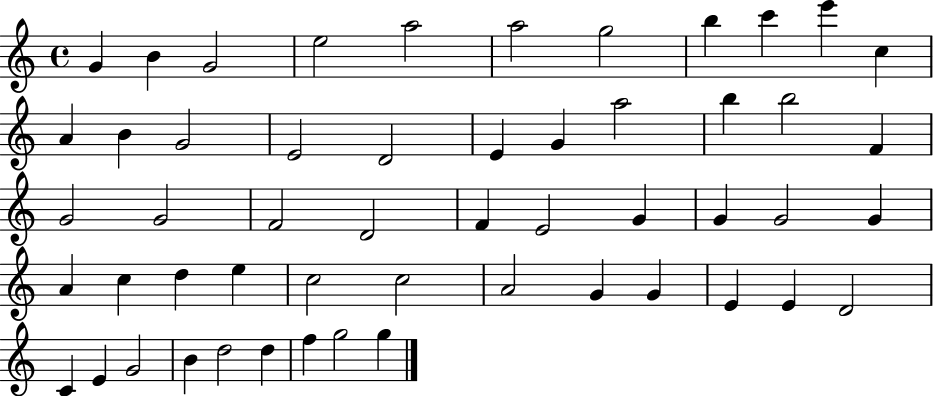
G4/q B4/q G4/h E5/h A5/h A5/h G5/h B5/q C6/q E6/q C5/q A4/q B4/q G4/h E4/h D4/h E4/q G4/q A5/h B5/q B5/h F4/q G4/h G4/h F4/h D4/h F4/q E4/h G4/q G4/q G4/h G4/q A4/q C5/q D5/q E5/q C5/h C5/h A4/h G4/q G4/q E4/q E4/q D4/h C4/q E4/q G4/h B4/q D5/h D5/q F5/q G5/h G5/q